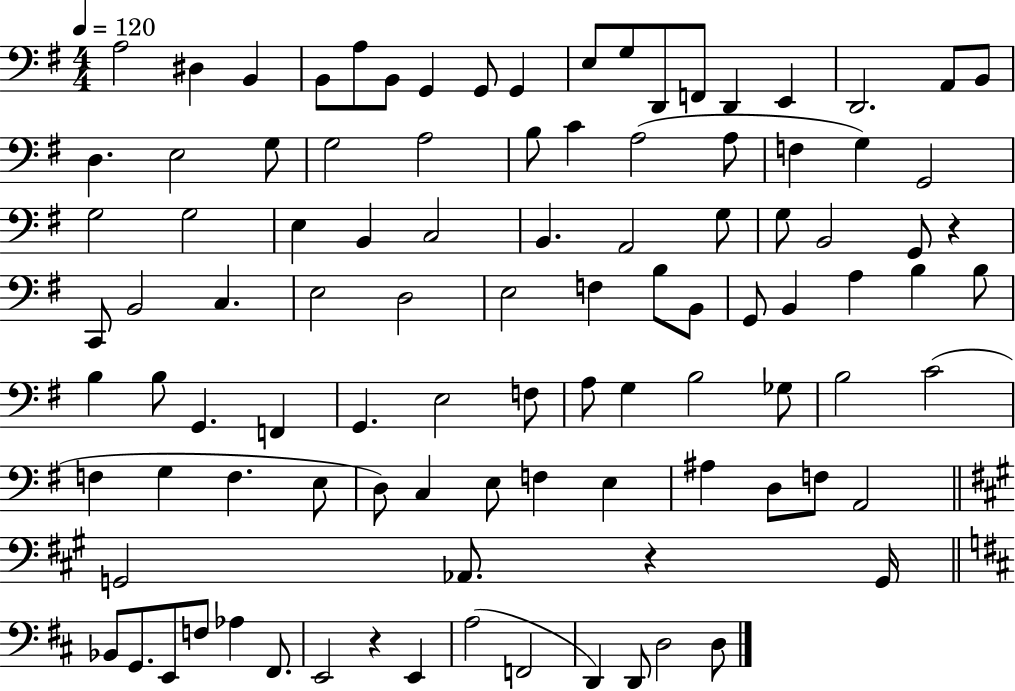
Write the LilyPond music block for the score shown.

{
  \clef bass
  \numericTimeSignature
  \time 4/4
  \key g \major
  \tempo 4 = 120
  a2 dis4 b,4 | b,8 a8 b,8 g,4 g,8 g,4 | e8 g8 d,8 f,8 d,4 e,4 | d,2. a,8 b,8 | \break d4. e2 g8 | g2 a2 | b8 c'4 a2( a8 | f4 g4) g,2 | \break g2 g2 | e4 b,4 c2 | b,4. a,2 g8 | g8 b,2 g,8 r4 | \break c,8 b,2 c4. | e2 d2 | e2 f4 b8 b,8 | g,8 b,4 a4 b4 b8 | \break b4 b8 g,4. f,4 | g,4. e2 f8 | a8 g4 b2 ges8 | b2 c'2( | \break f4 g4 f4. e8 | d8) c4 e8 f4 e4 | ais4 d8 f8 a,2 | \bar "||" \break \key a \major g,2 aes,8. r4 g,16 | \bar "||" \break \key b \minor bes,8 g,8. e,8 f8 aes4 fis,8. | e,2 r4 e,4 | a2( f,2 | d,4) d,8 d2 d8 | \break \bar "|."
}